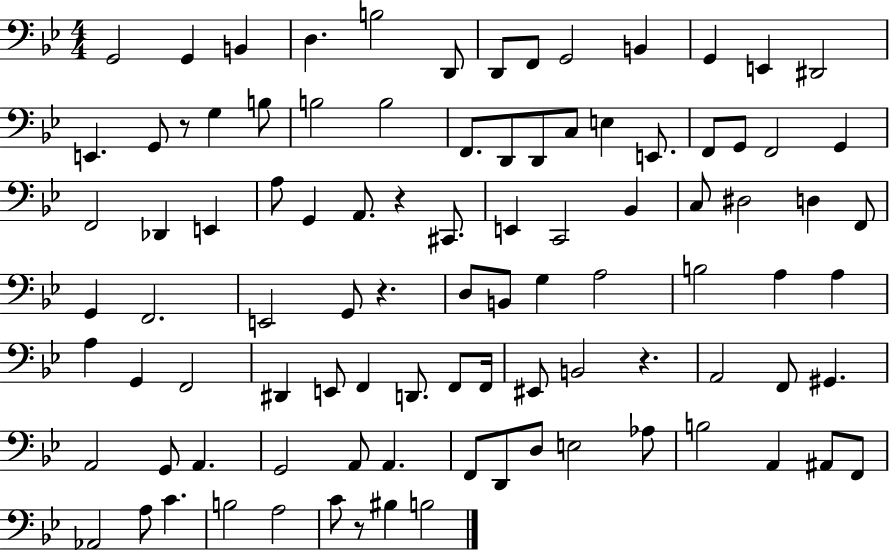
{
  \clef bass
  \numericTimeSignature
  \time 4/4
  \key bes \major
  g,2 g,4 b,4 | d4. b2 d,8 | d,8 f,8 g,2 b,4 | g,4 e,4 dis,2 | \break e,4. g,8 r8 g4 b8 | b2 b2 | f,8. d,8 d,8 c8 e4 e,8. | f,8 g,8 f,2 g,4 | \break f,2 des,4 e,4 | a8 g,4 a,8. r4 cis,8. | e,4 c,2 bes,4 | c8 dis2 d4 f,8 | \break g,4 f,2. | e,2 g,8 r4. | d8 b,8 g4 a2 | b2 a4 a4 | \break a4 g,4 f,2 | dis,4 e,8 f,4 d,8. f,8 f,16 | eis,8 b,2 r4. | a,2 f,8 gis,4. | \break a,2 g,8 a,4. | g,2 a,8 a,4. | f,8 d,8 d8 e2 aes8 | b2 a,4 ais,8 f,8 | \break aes,2 a8 c'4. | b2 a2 | c'8 r8 bis4 b2 | \bar "|."
}